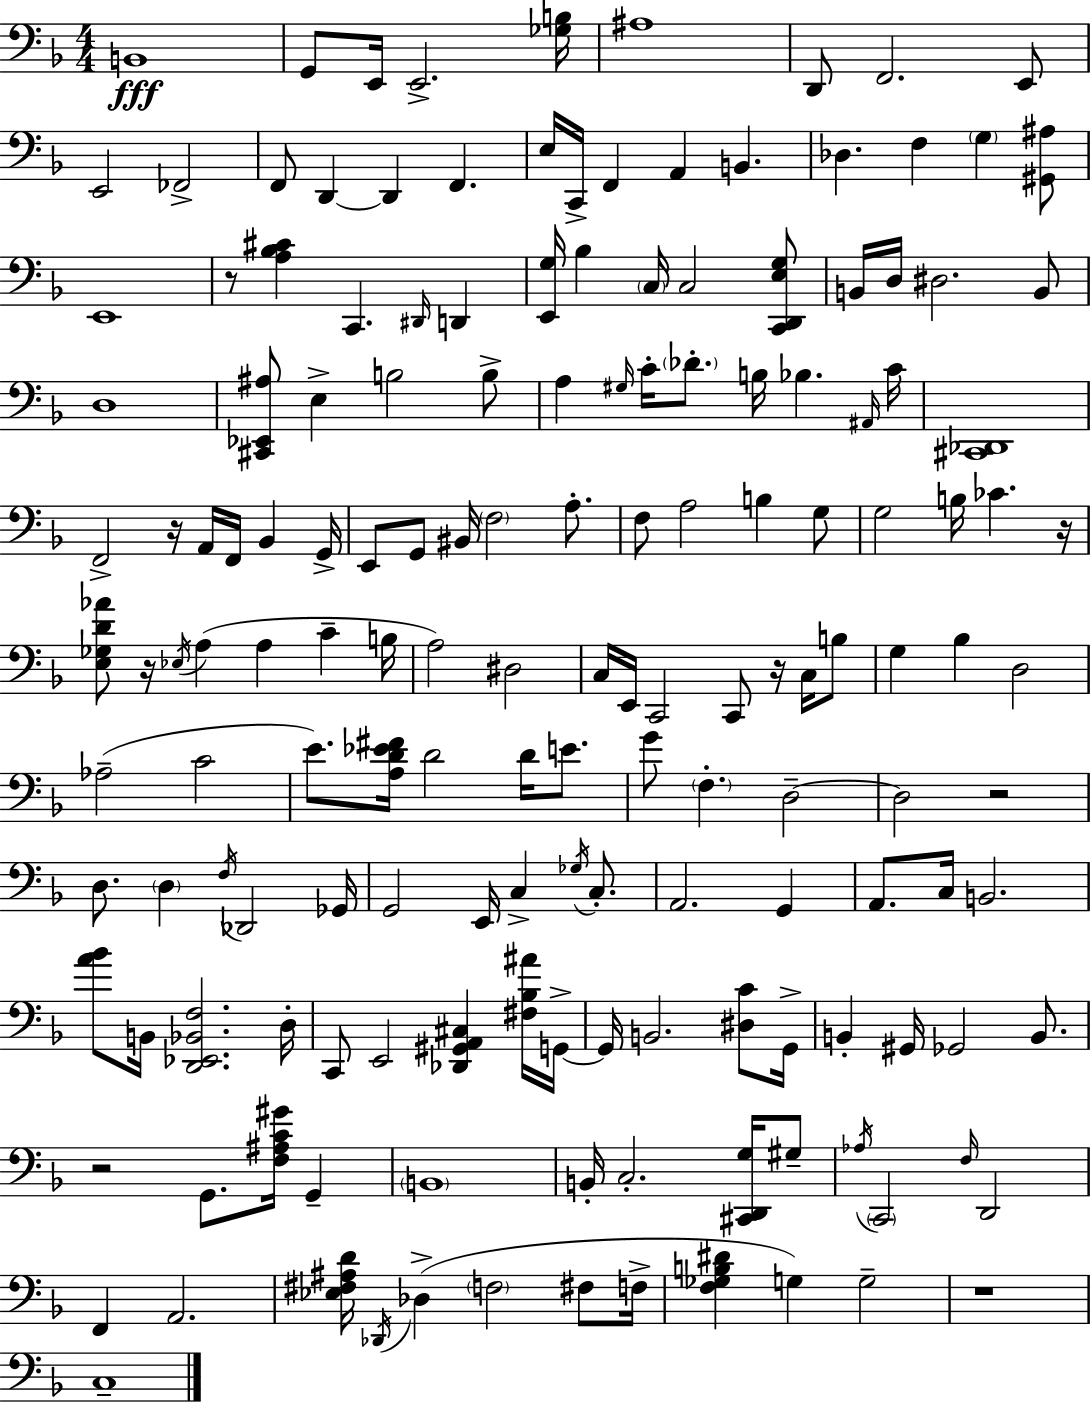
X:1
T:
M:4/4
L:1/8
K:Dm clef=bass
!fff!=B,,8 | G,, E,,/2 !accent!E,,6 [_G,=B,]/2 | ^A,8 | D,, F,,6 E,, |
E,,4 !accent!_F,,4 | F,, D,,2- D,,2 F,,3 | E,/2 !accent!C,,/2 F,,2 A,,2 =B,,3 | _D,3 F,2 G,2 [^G,,^A,] |
E,,8 | z [A,B,^C]2 =C,,3 {^D,,/2} =D,,2 | [E,,G,]/2 B,2 C,/2 C,4 [C,,D,,E,G,] | =B,,/2 D,/2 ^D,6 =B,, |
D,8 | [^C,,_E,,^A,] !accent!=E,2 =B,4 !accent!=B, | A,2 {^G,/2} .C/2 ._D3/2 =B,/2 _B,3 {^A,,/2} C/2 | [^C,,_D,,]8 |
!accent!F,,4 z/2 A,,/2 F,,/2 B,,2 !accent!G,,/2 | E,, G,, ^B,,/2 F,4 .A,3/2 | F, A,4 =B,2 G, | G,4 =B,/2 _C3 z/2 |
[E,_G,D_A] z/2 {/_E,/2} (=A,2 =A,2 !tenuto!C2 =B,/2 | A,4) ^D,4 | C,/2 E,,/2 C,,4 C,, z/2 C,/2 =B, | G,2 B,2 D,4 |
(!tenuto!_A,4 C4 | E3/2) [A,D_E^F]/2 D4 D/2 =E3/2 | G .F,3 !tenuto!D,4- | D,4 z4 |
D,3/2 D,2 {/F,/2} _D,,4 _G,,/2 | G,,4 E,,/2 !accent!C,2 {/_G,/2} .C,3/2 | A,,6 G,,2 | A,,3/2 C,/2 =B,,6 |
[AB] =B,,/2 [D,,_E,,_B,,F,]6 .D,/2 | C,, E,,4 [_D,,^G,,A,,^C,]2 [^F,B,^A]/2 !accent!=G,,/2- | G,,/2 =B,,6 [^D,C] !accent!G,,/2 | .=B,,2 ^G,,/2 _G,,4 =B,,3/2 |
z4 G,,3/2 [F,^A,C^G]/2 !tenuto!=G,,2 | =B,,8 | .=B,,/2 .C,6 [^C,,D,,G,]/2 !tenuto!^G, | {/_A,/2} C,,4 {F,/2} D,,4 |
F,,2 A,,6 | [_E,^F,^A,D]/2 {/_D,,/2} (!accent!_D,2 =F,4 ^F, !accent!=F,/2 | [F,_G,=B,^D]2 =G,2) !tenuto!=G,4 | z8 |
!tenuto!C,8 |]